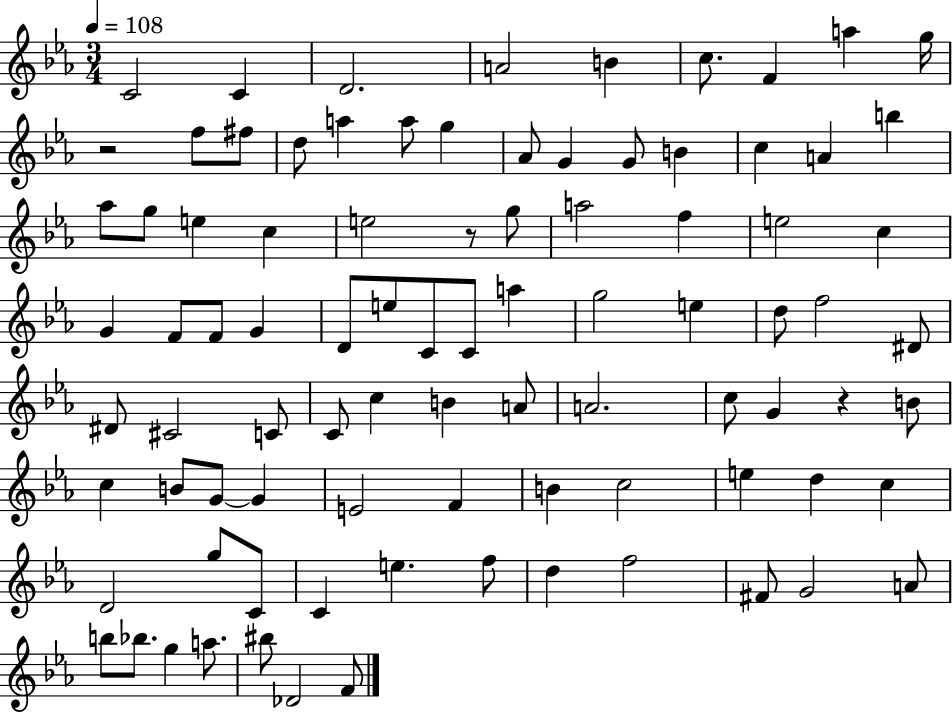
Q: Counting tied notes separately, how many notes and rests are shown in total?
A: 89